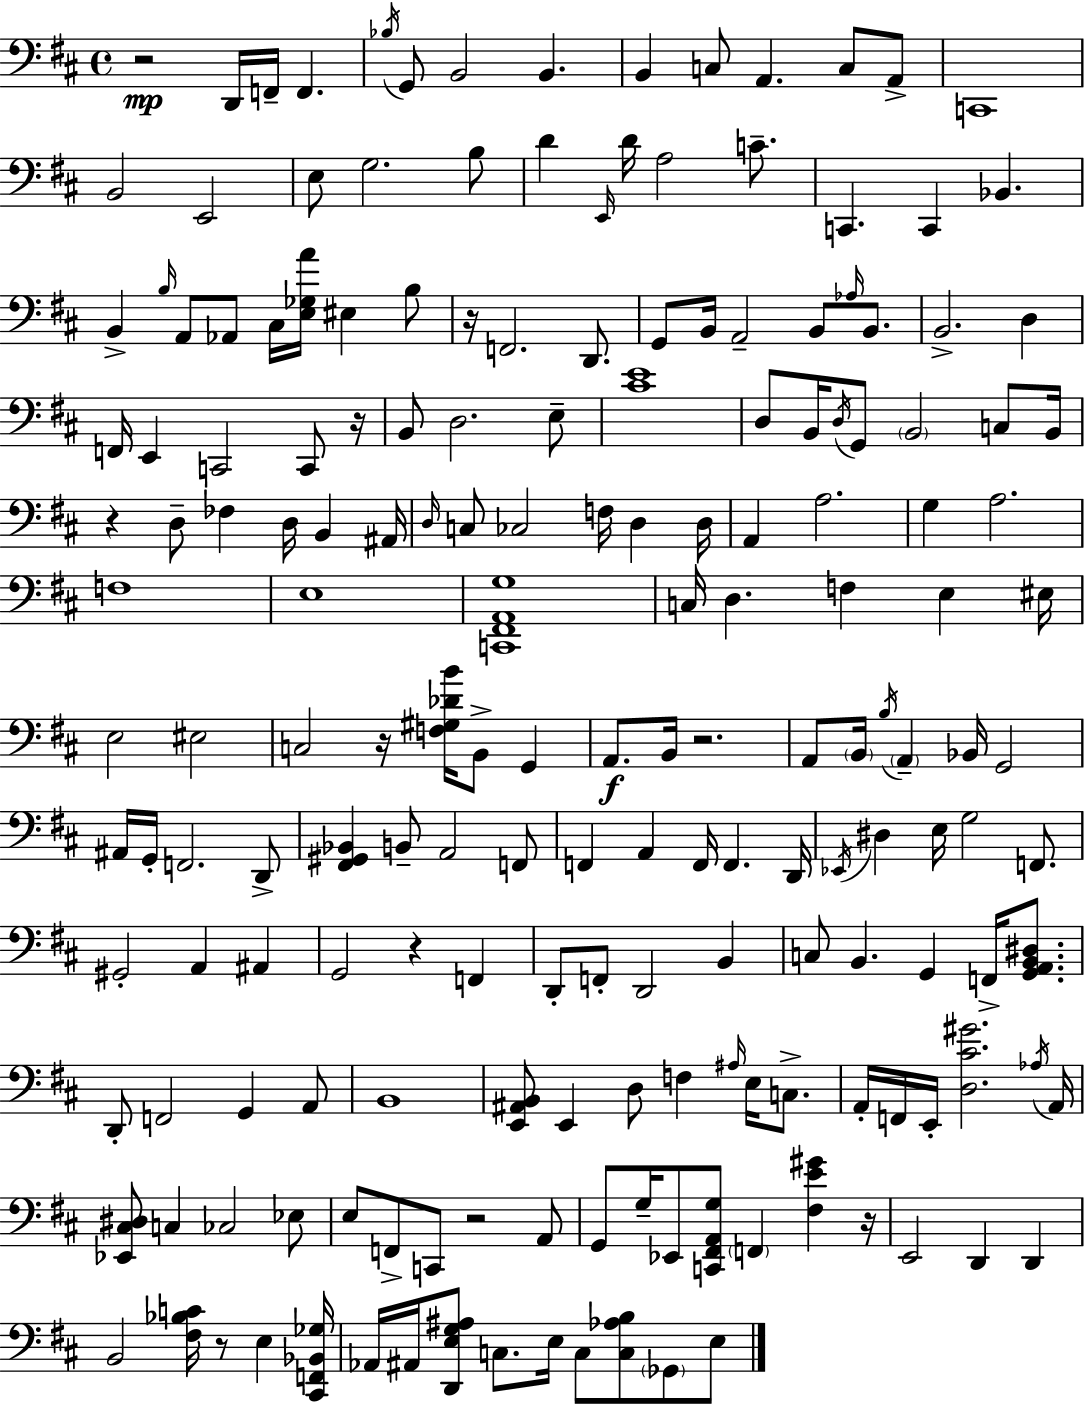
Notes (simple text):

R/h D2/s F2/s F2/q. {Bb3/s} G2/e B2/h B2/q. B2/q C3/e A2/q. C3/e A2/e C2/w B2/h E2/h E3/e G3/h. B3/e D4/q {E2/s} D4/s A3/h C4/e. C2/q. C2/q Bb2/q. B2/q {B3/s} A2/e Ab2/e C#3/s [E3,Gb3,A4]/s E#3/q B3/e R/s F2/h. D2/e. G2/e B2/s A2/h B2/e {Ab3/s} B2/e. B2/h. D3/q F2/s E2/q C2/h C2/e R/s B2/e D3/h. E3/e [C#4,E4]/w D3/e B2/s {D3/s} G2/e B2/h C3/e B2/s R/q D3/e Fb3/q D3/s B2/q A#2/s {D3/s} C3/e Cb3/h F3/s D3/q D3/s A2/q A3/h. G3/q A3/h. F3/w E3/w [C2,F#2,A2,G3]/w C3/s D3/q. F3/q E3/q E#3/s E3/h E#3/h C3/h R/s [F3,G#3,Db4,B4]/s B2/e G2/q A2/e. B2/s R/h. A2/e B2/s {B3/s} A2/q Bb2/s G2/h A#2/s G2/s F2/h. D2/e [F#2,G#2,Bb2]/q B2/e A2/h F2/e F2/q A2/q F2/s F2/q. D2/s {Eb2/s} D#3/q E3/s G3/h F2/e. G#2/h A2/q A#2/q G2/h R/q F2/q D2/e F2/e D2/h B2/q C3/e B2/q. G2/q F2/s [G2,A2,B2,D#3]/e. D2/e F2/h G2/q A2/e B2/w [E2,A#2,B2]/e E2/q D3/e F3/q {A#3/s} E3/s C3/e. A2/s F2/s E2/s [D3,C#4,G#4]/h. {Ab3/s} A2/s [Eb2,C#3,D#3]/e C3/q Cb3/h Eb3/e E3/e F2/e C2/e R/h A2/e G2/e G3/s Eb2/e [C2,F#2,A2,G3]/e F2/q [F#3,E4,G#4]/q R/s E2/h D2/q D2/q B2/h [F#3,Bb3,C4]/s R/e E3/q [C#2,F2,Bb2,Gb3]/s Ab2/s A#2/s [D2,E3,G3,A#3]/e C3/e. E3/s C3/e [C3,Ab3,B3]/e Gb2/e E3/e